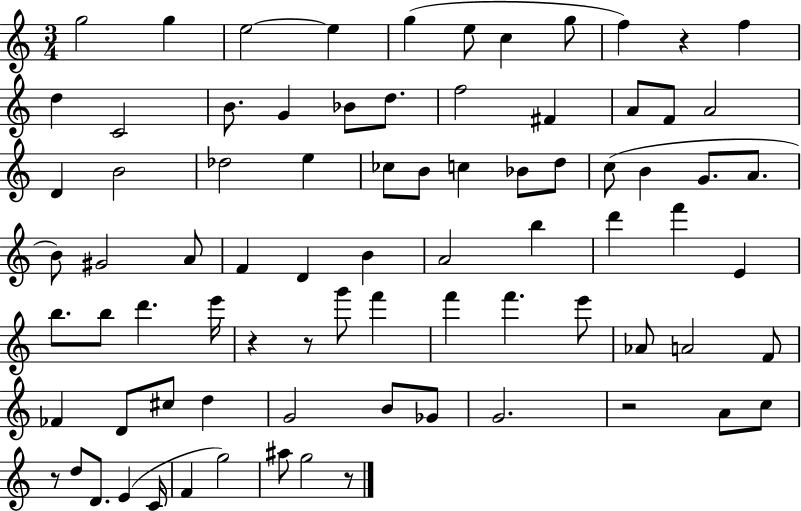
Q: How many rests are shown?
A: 6